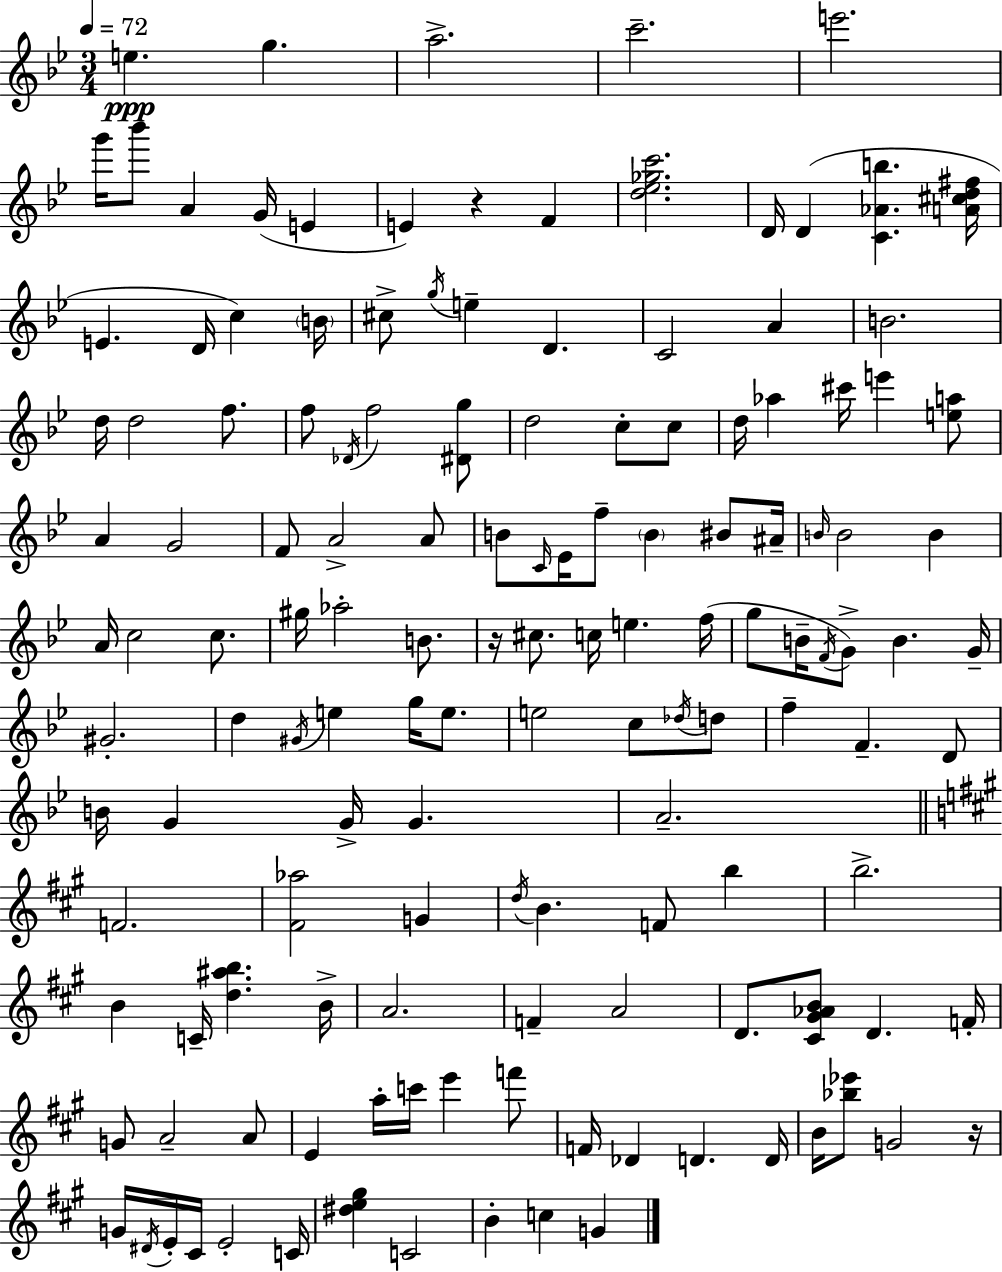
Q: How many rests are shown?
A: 3